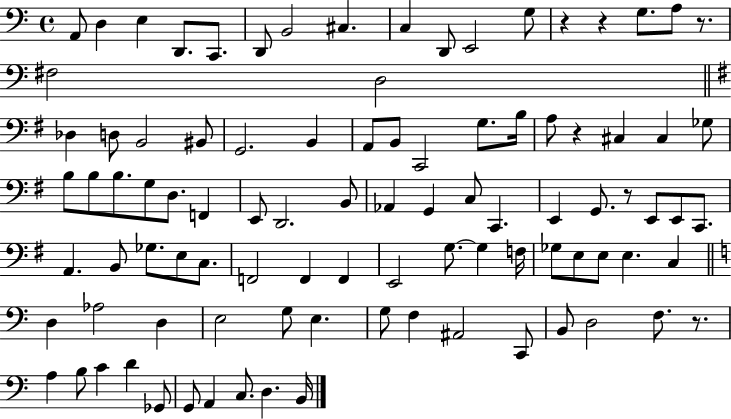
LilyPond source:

{
  \clef bass
  \time 4/4
  \defaultTimeSignature
  \key c \major
  a,8 d4 e4 d,8. c,8. | d,8 b,2 cis4. | c4 d,8 e,2 g8 | r4 r4 g8. a8 r8. | \break fis2 d2 | \bar "||" \break \key e \minor des4 d8 b,2 bis,8 | g,2. b,4 | a,8 b,8 c,2 g8. b16 | a8 r4 cis4 cis4 ges8 | \break b8 b8 b8. g8 d8. f,4 | e,8 d,2. b,8 | aes,4 g,4 c8 c,4. | e,4 g,8. r8 e,8 e,8 c,8. | \break a,4. b,8 ges8. e8 c8. | f,2 f,4 f,4 | e,2 g8.~ g4 f16 | ges8 e8 e8 e4. c4 | \break \bar "||" \break \key c \major d4 aes2 d4 | e2 g8 e4. | g8 f4 ais,2 c,8 | b,8 d2 f8. r8. | \break a4 b8 c'4 d'4 ges,8 | g,8 a,4 c8. d4. b,16 | \bar "|."
}